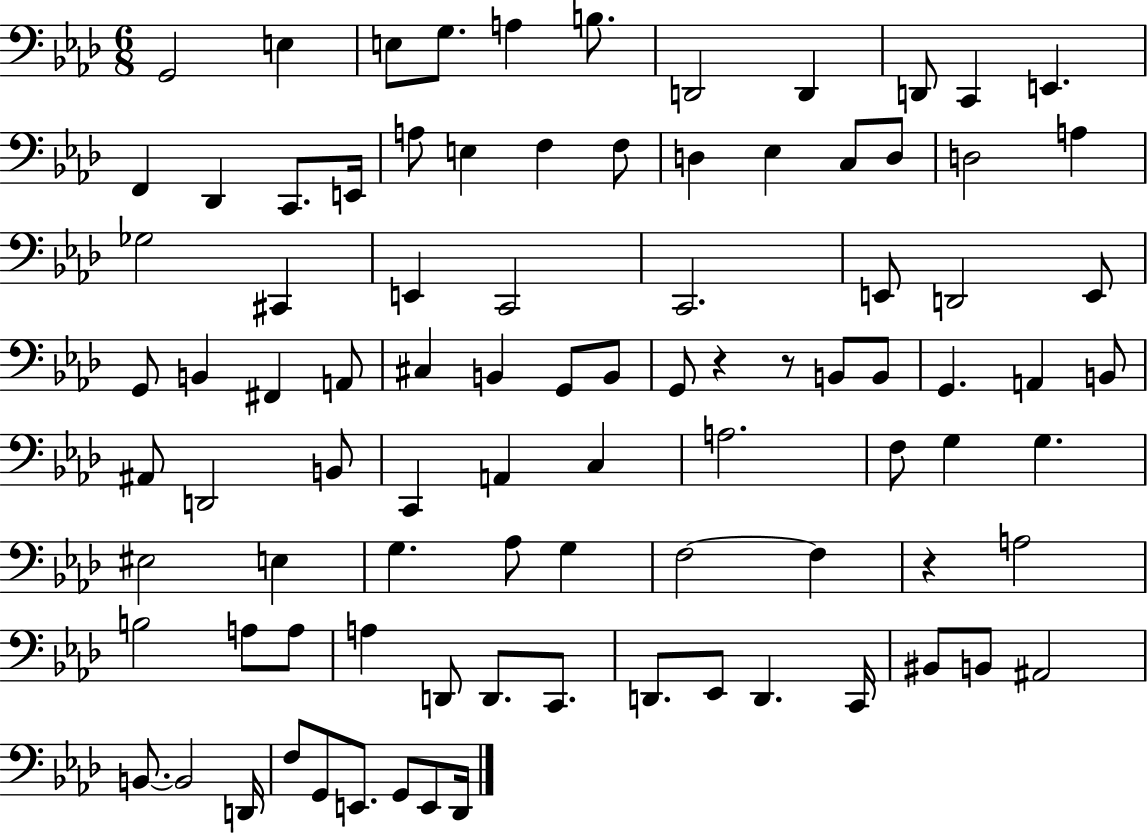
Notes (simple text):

G2/h E3/q E3/e G3/e. A3/q B3/e. D2/h D2/q D2/e C2/q E2/q. F2/q Db2/q C2/e. E2/s A3/e E3/q F3/q F3/e D3/q Eb3/q C3/e D3/e D3/h A3/q Gb3/h C#2/q E2/q C2/h C2/h. E2/e D2/h E2/e G2/e B2/q F#2/q A2/e C#3/q B2/q G2/e B2/e G2/e R/q R/e B2/e B2/e G2/q. A2/q B2/e A#2/e D2/h B2/e C2/q A2/q C3/q A3/h. F3/e G3/q G3/q. E#3/h E3/q G3/q. Ab3/e G3/q F3/h F3/q R/q A3/h B3/h A3/e A3/e A3/q D2/e D2/e. C2/e. D2/e. Eb2/e D2/q. C2/s B#2/e B2/e A#2/h B2/e. B2/h D2/s F3/e G2/e E2/e. G2/e E2/e Db2/s